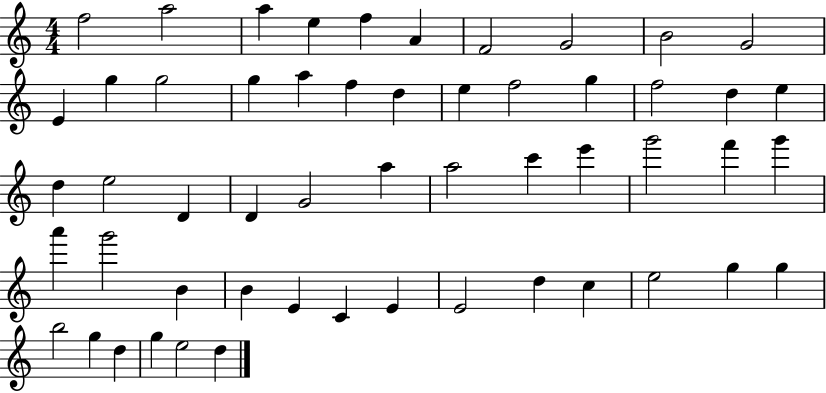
{
  \clef treble
  \numericTimeSignature
  \time 4/4
  \key c \major
  f''2 a''2 | a''4 e''4 f''4 a'4 | f'2 g'2 | b'2 g'2 | \break e'4 g''4 g''2 | g''4 a''4 f''4 d''4 | e''4 f''2 g''4 | f''2 d''4 e''4 | \break d''4 e''2 d'4 | d'4 g'2 a''4 | a''2 c'''4 e'''4 | g'''2 f'''4 g'''4 | \break a'''4 g'''2 b'4 | b'4 e'4 c'4 e'4 | e'2 d''4 c''4 | e''2 g''4 g''4 | \break b''2 g''4 d''4 | g''4 e''2 d''4 | \bar "|."
}